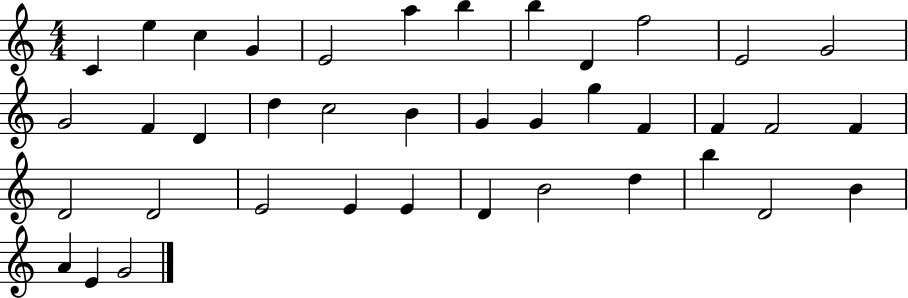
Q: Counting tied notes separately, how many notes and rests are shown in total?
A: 39